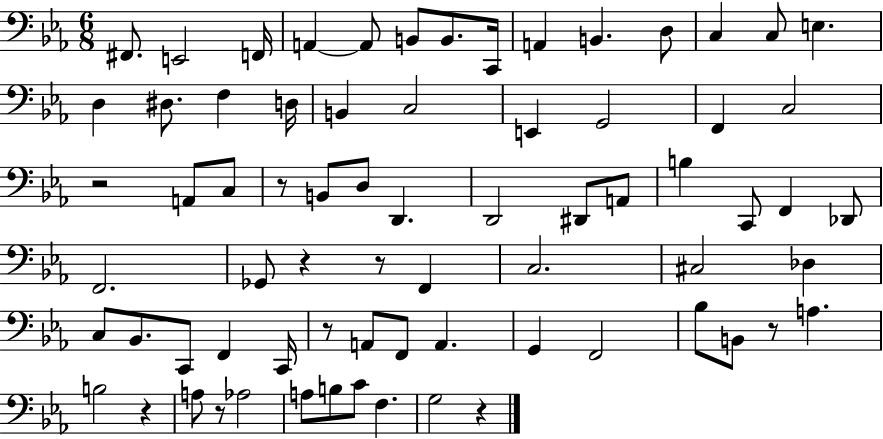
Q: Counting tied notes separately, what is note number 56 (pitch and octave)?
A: B3